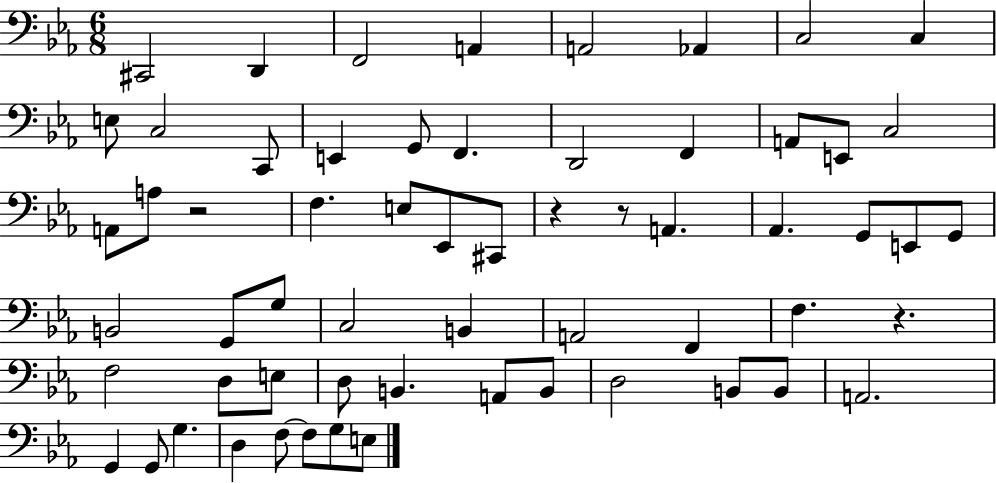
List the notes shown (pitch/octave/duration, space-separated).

C#2/h D2/q F2/h A2/q A2/h Ab2/q C3/h C3/q E3/e C3/h C2/e E2/q G2/e F2/q. D2/h F2/q A2/e E2/e C3/h A2/e A3/e R/h F3/q. E3/e Eb2/e C#2/e R/q R/e A2/q. Ab2/q. G2/e E2/e G2/e B2/h G2/e G3/e C3/h B2/q A2/h F2/q F3/q. R/q. F3/h D3/e E3/e D3/e B2/q. A2/e B2/e D3/h B2/e B2/e A2/h. G2/q G2/e G3/q. D3/q F3/e F3/e G3/e E3/e